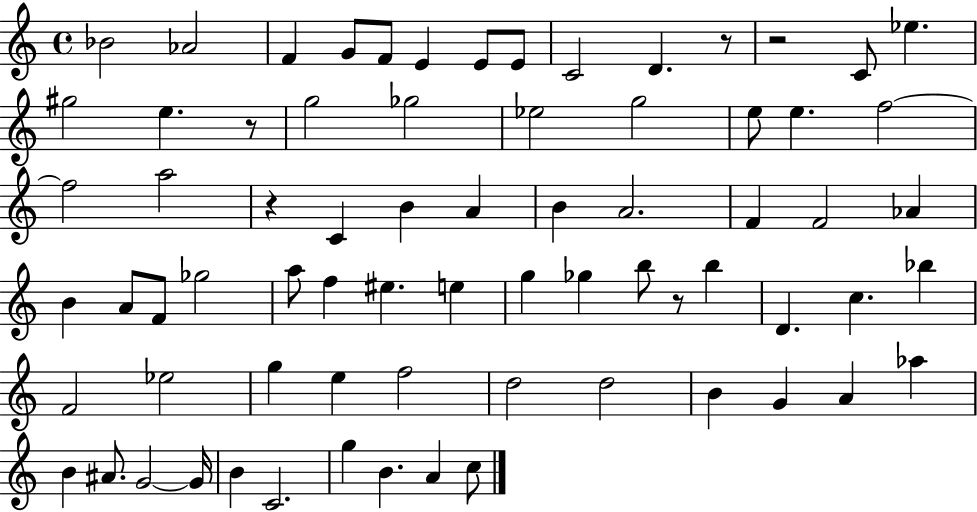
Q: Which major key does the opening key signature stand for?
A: C major